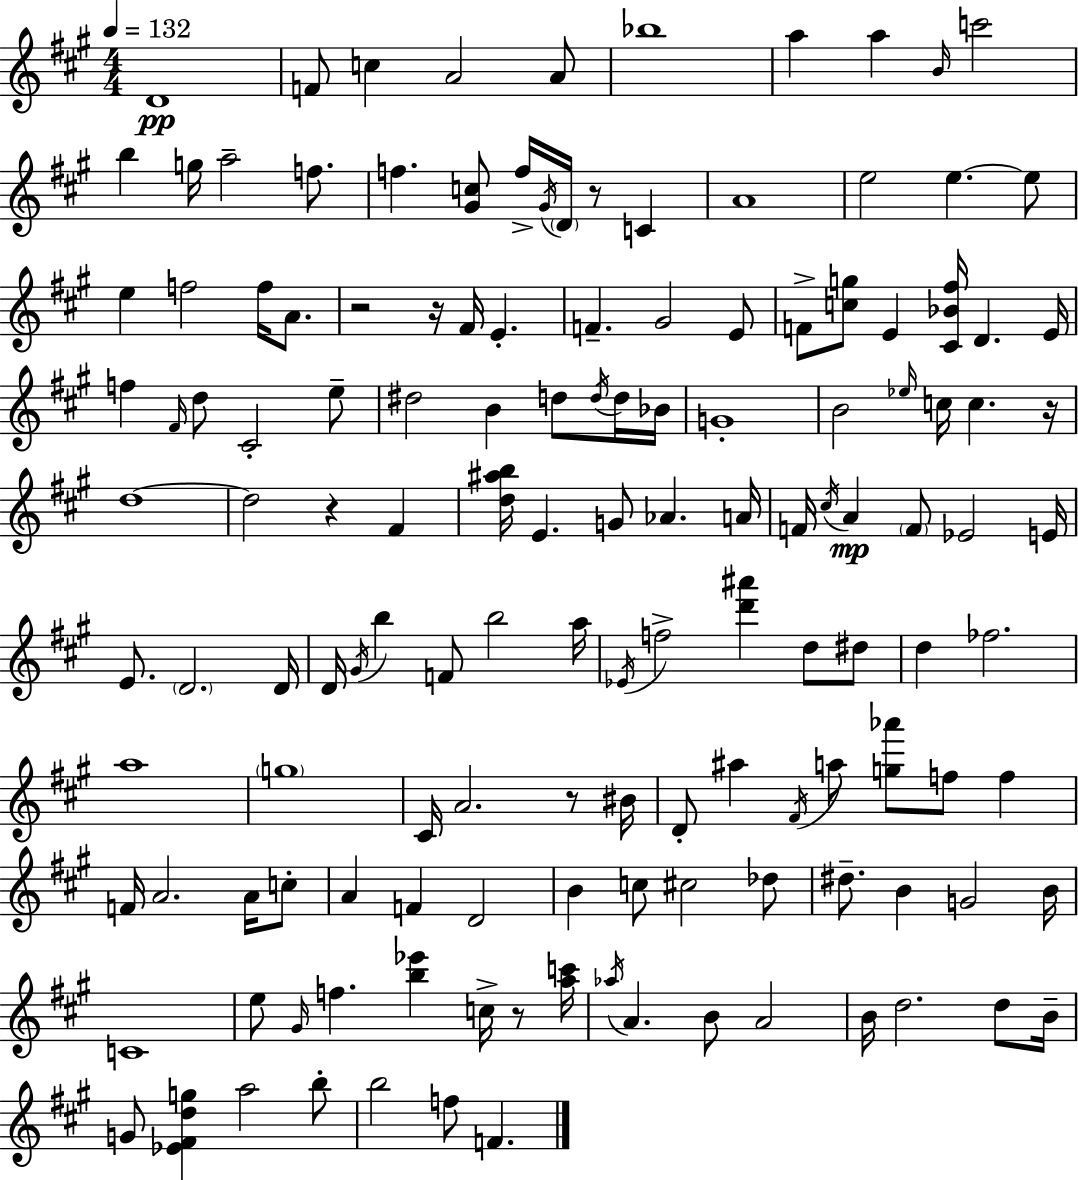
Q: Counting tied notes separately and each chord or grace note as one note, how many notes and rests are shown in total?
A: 141